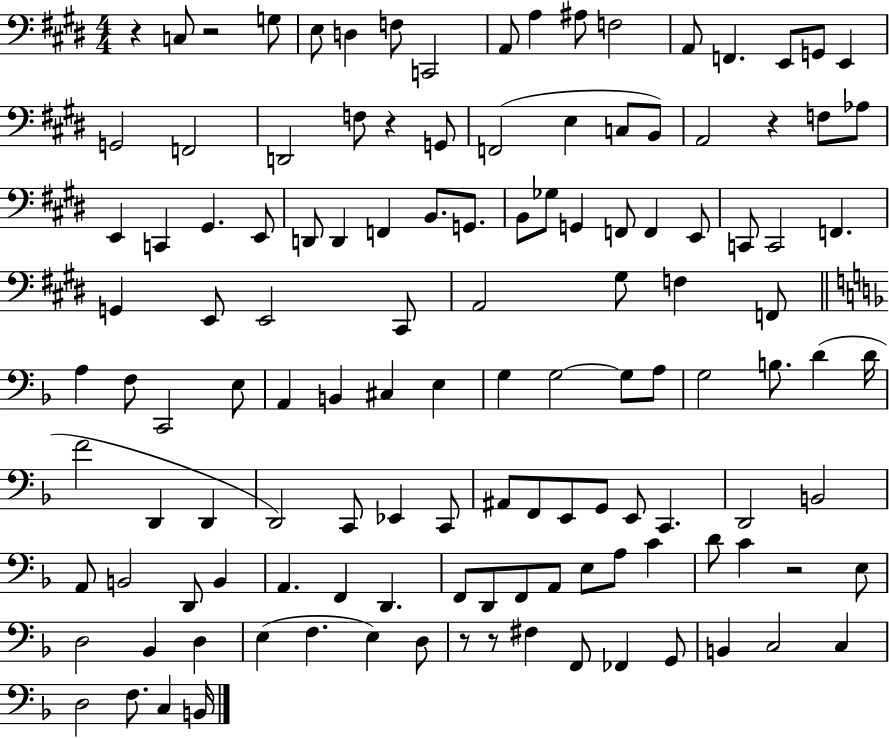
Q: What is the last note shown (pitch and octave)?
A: B2